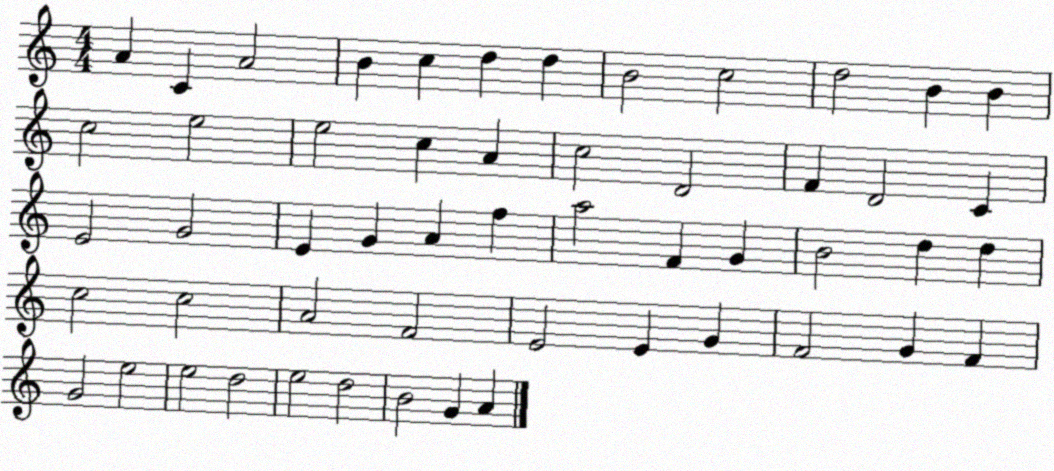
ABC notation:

X:1
T:
M:4/4
L:1/8
K:C
A2 C2 A4 | B2 c2 d2 d2 | B4 c4 | d4 B2 B2 |
c4 e4 | e4 c2 A2 | c4 D4 | F2 D4 C2 |
E4 G4 | E2 G2 A2 f2 | a4 F2 G2 | B4 d2 d2 |
c4 c4 | A4 F4 | E4 E2 G2 | F4 G2 F2 |
G4 e4 | e4 d4 | e4 d4 | B4 G2 A2 |]